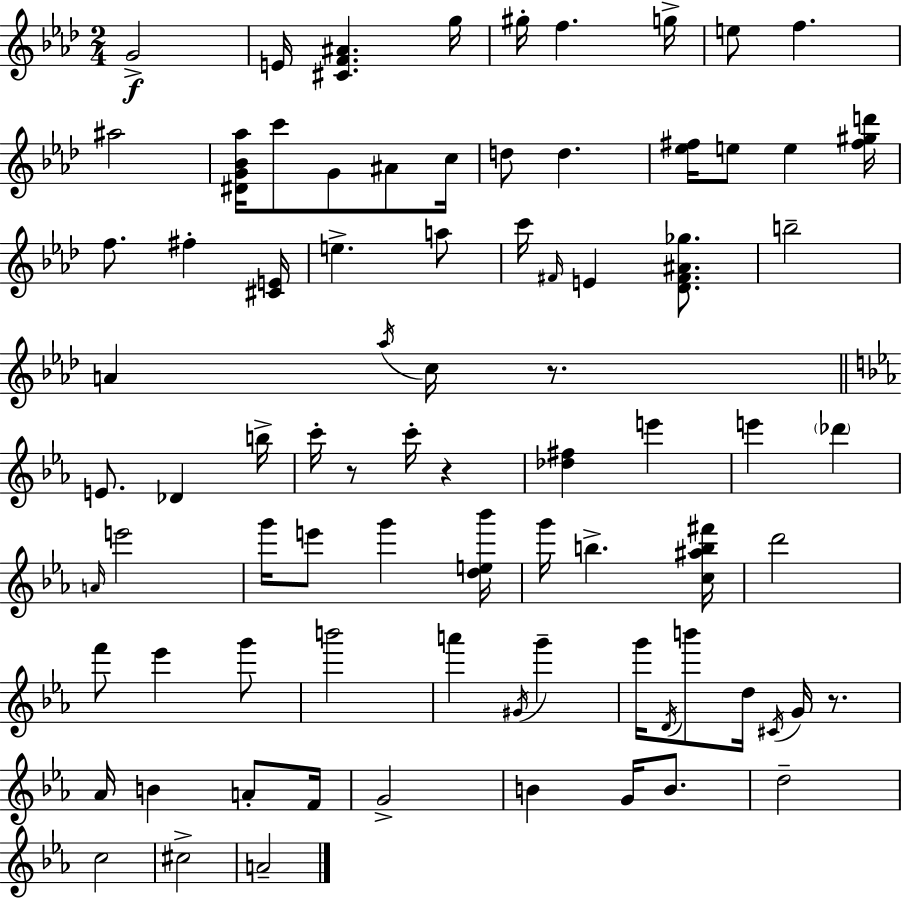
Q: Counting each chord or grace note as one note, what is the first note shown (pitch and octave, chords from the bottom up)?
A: G4